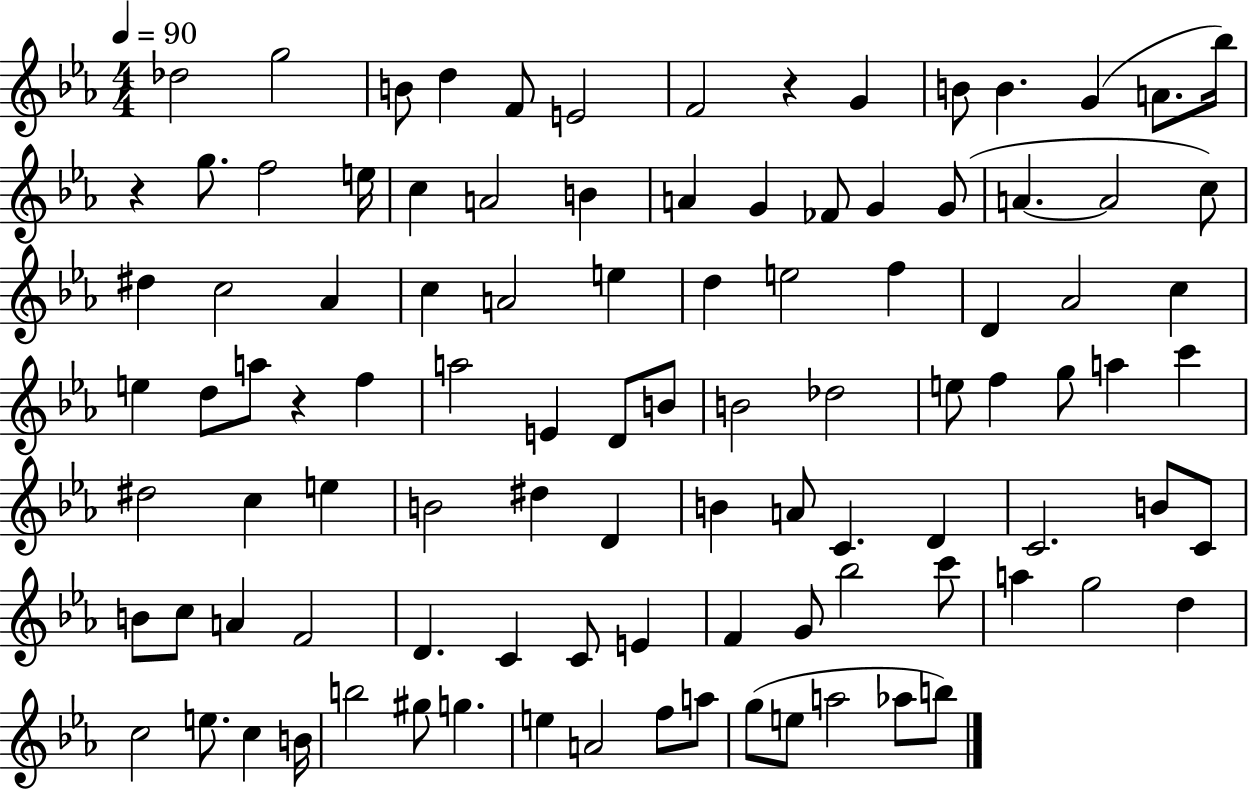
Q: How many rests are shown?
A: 3